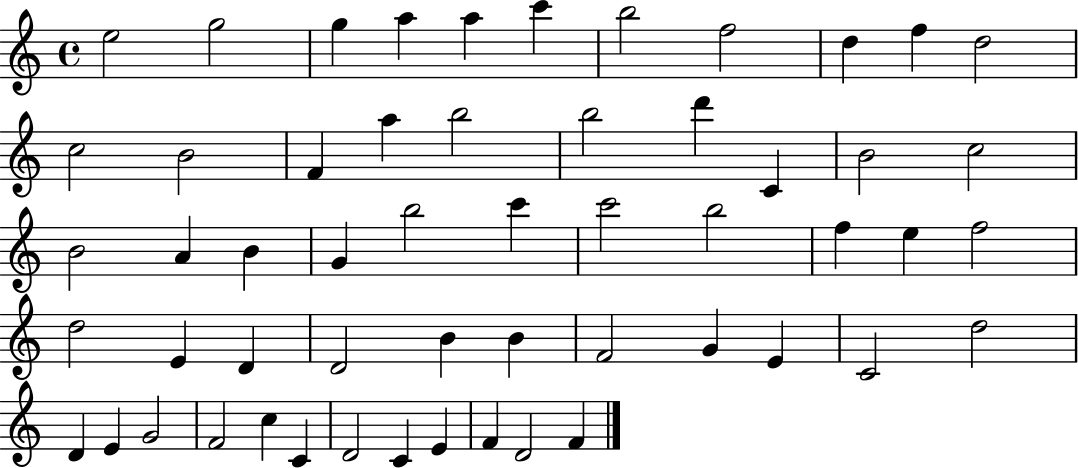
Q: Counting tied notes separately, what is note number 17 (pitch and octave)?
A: B5